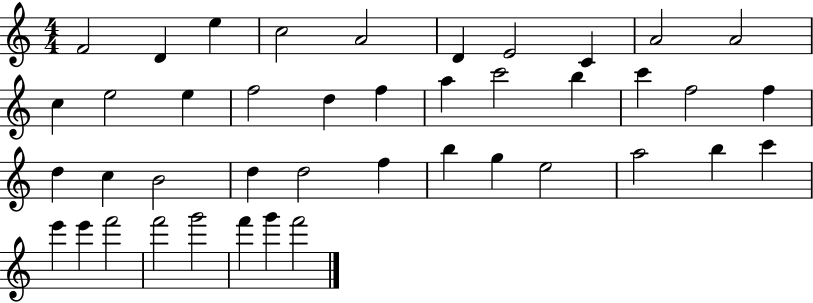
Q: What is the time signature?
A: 4/4